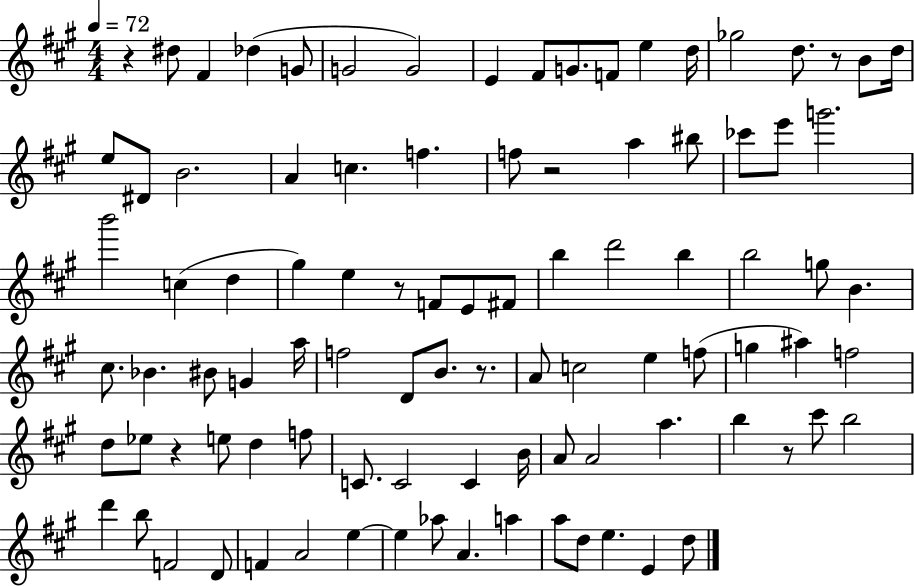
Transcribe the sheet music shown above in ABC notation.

X:1
T:
M:4/4
L:1/8
Q:1/4=72
K:A
z2 ^d F2 (_d2 =G | =G4 =G4) | E2 F =G3/2 =F e2 d/2 | _g4 d3/2 z B d/2 |
e ^D B6 | A2 =c3 =f3 | =f z4 a2 ^b | _c' e' =g'6 |
b'4 (=c2 d2 | g2) e2 z =F E ^F | b2 d'4 b2 | b4 =g B3 |
c3/2 _B3 ^B =G2 a/2 | =f4 D B3/2 z3/2 | A =c4 e2 (=f | =g2 ^a2) =f4 |
d _e z2 =e d2 =f | =C3/2 =C4 =C2 B/2 | A A4 a3 | b2 z c' b4 |
d'2 b =F4 D | =F2 A4 e2- | e2 _a =A3 =a2 | a d e3 E2 d |]